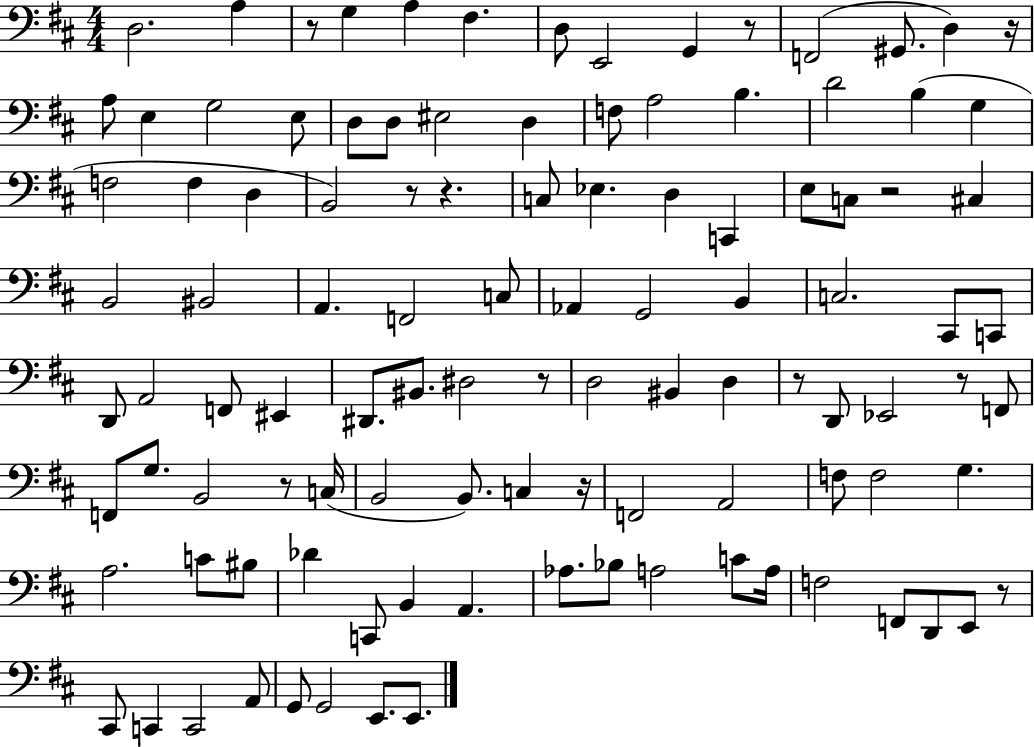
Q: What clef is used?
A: bass